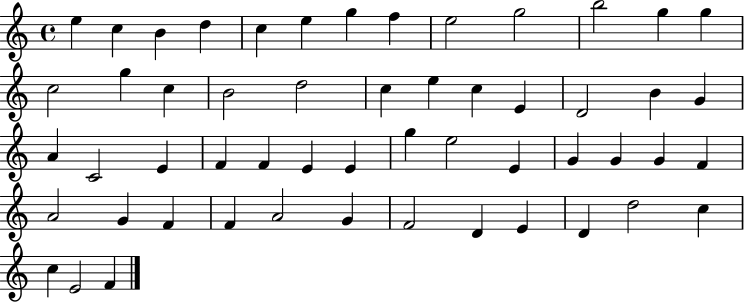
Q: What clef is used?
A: treble